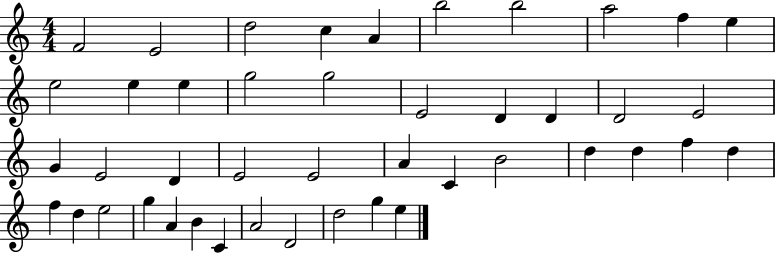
{
  \clef treble
  \numericTimeSignature
  \time 4/4
  \key c \major
  f'2 e'2 | d''2 c''4 a'4 | b''2 b''2 | a''2 f''4 e''4 | \break e''2 e''4 e''4 | g''2 g''2 | e'2 d'4 d'4 | d'2 e'2 | \break g'4 e'2 d'4 | e'2 e'2 | a'4 c'4 b'2 | d''4 d''4 f''4 d''4 | \break f''4 d''4 e''2 | g''4 a'4 b'4 c'4 | a'2 d'2 | d''2 g''4 e''4 | \break \bar "|."
}